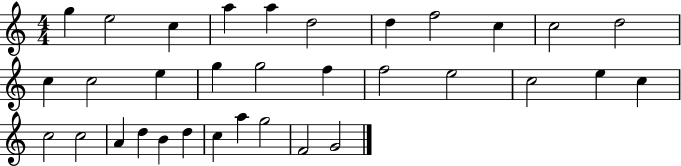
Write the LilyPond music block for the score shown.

{
  \clef treble
  \numericTimeSignature
  \time 4/4
  \key c \major
  g''4 e''2 c''4 | a''4 a''4 d''2 | d''4 f''2 c''4 | c''2 d''2 | \break c''4 c''2 e''4 | g''4 g''2 f''4 | f''2 e''2 | c''2 e''4 c''4 | \break c''2 c''2 | a'4 d''4 b'4 d''4 | c''4 a''4 g''2 | f'2 g'2 | \break \bar "|."
}